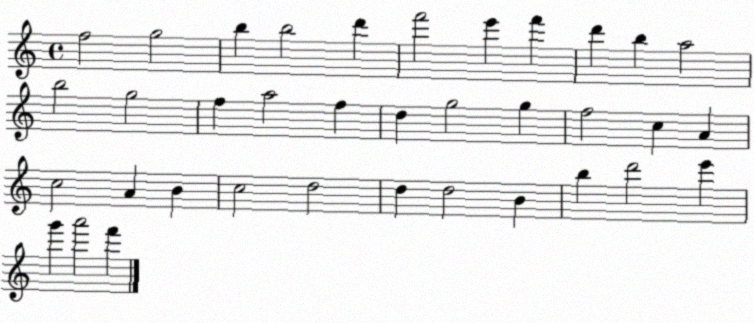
X:1
T:
M:C
L:1/8
K:C
f4 g4 | b2 b4 d'2 | f'4 e'2 f'2 | d'2 b2 a4 |
b4 g4 | f2 a4 f2 | d2 g4 g2 | f4 c2 A2 |
c4 A2 B2 | c4 d4 | d2 d4 B2 | b2 d'4 e'2 |
g'2 a'4 f'2 |]